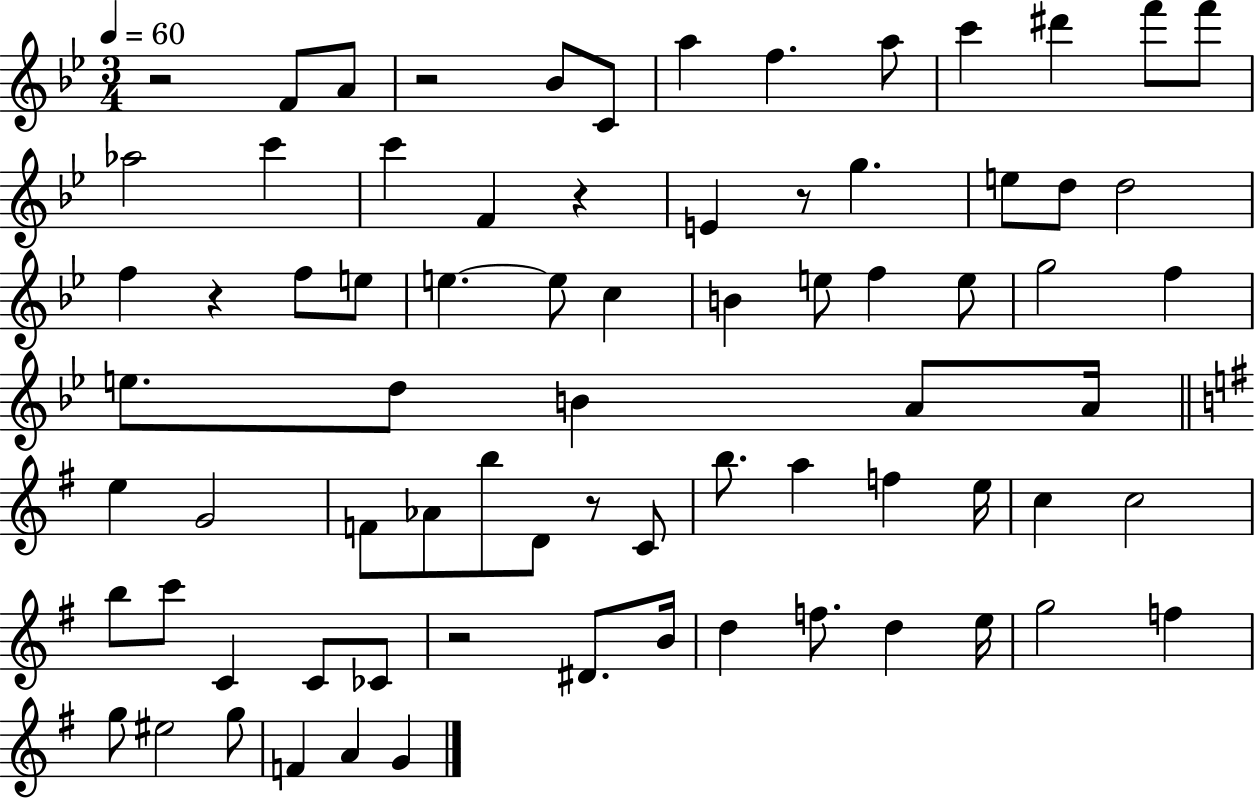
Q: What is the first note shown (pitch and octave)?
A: F4